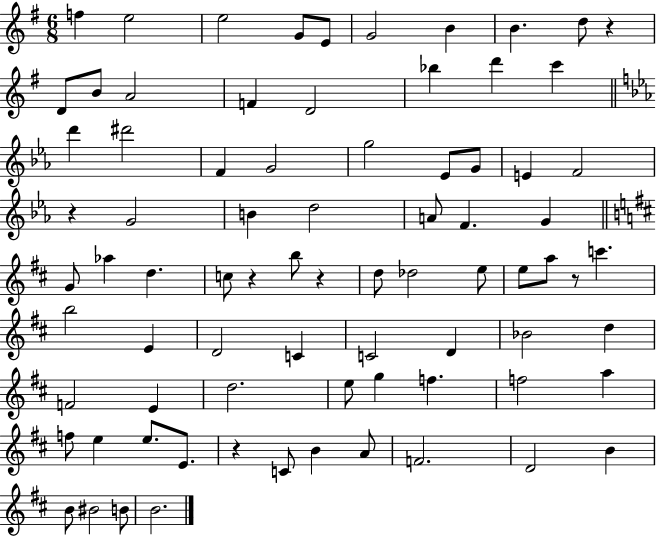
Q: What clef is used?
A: treble